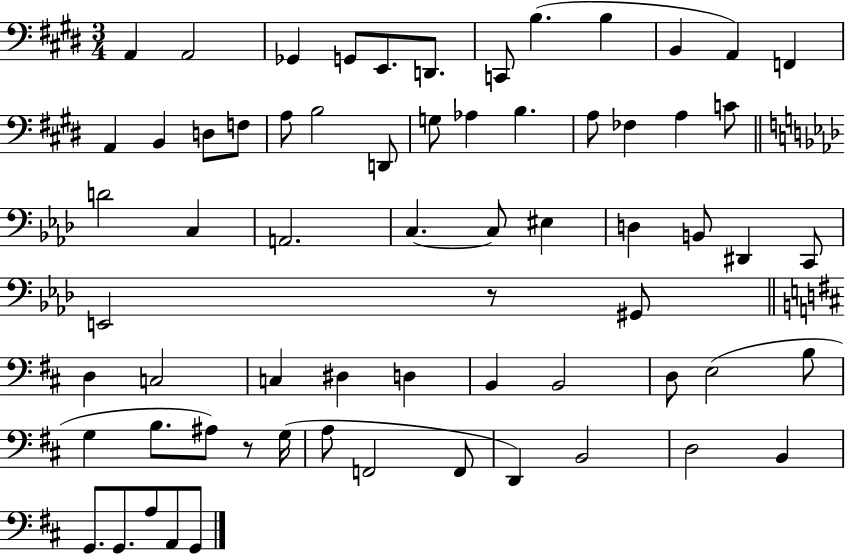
{
  \clef bass
  \numericTimeSignature
  \time 3/4
  \key e \major
  a,4 a,2 | ges,4 g,8 e,8. d,8. | c,8 b4.( b4 | b,4 a,4) f,4 | \break a,4 b,4 d8 f8 | a8 b2 d,8 | g8 aes4 b4. | a8 fes4 a4 c'8 | \break \bar "||" \break \key aes \major d'2 c4 | a,2. | c4.~ c8 eis4 | d4 b,8 dis,4 c,8 | \break e,2 r8 gis,8 | \bar "||" \break \key b \minor d4 c2 | c4 dis4 d4 | b,4 b,2 | d8 e2( b8 | \break g4 b8. ais8) r8 g16( | a8 f,2 f,8 | d,4) b,2 | d2 b,4 | \break g,8. g,8. a8 a,8 g,8 | \bar "|."
}